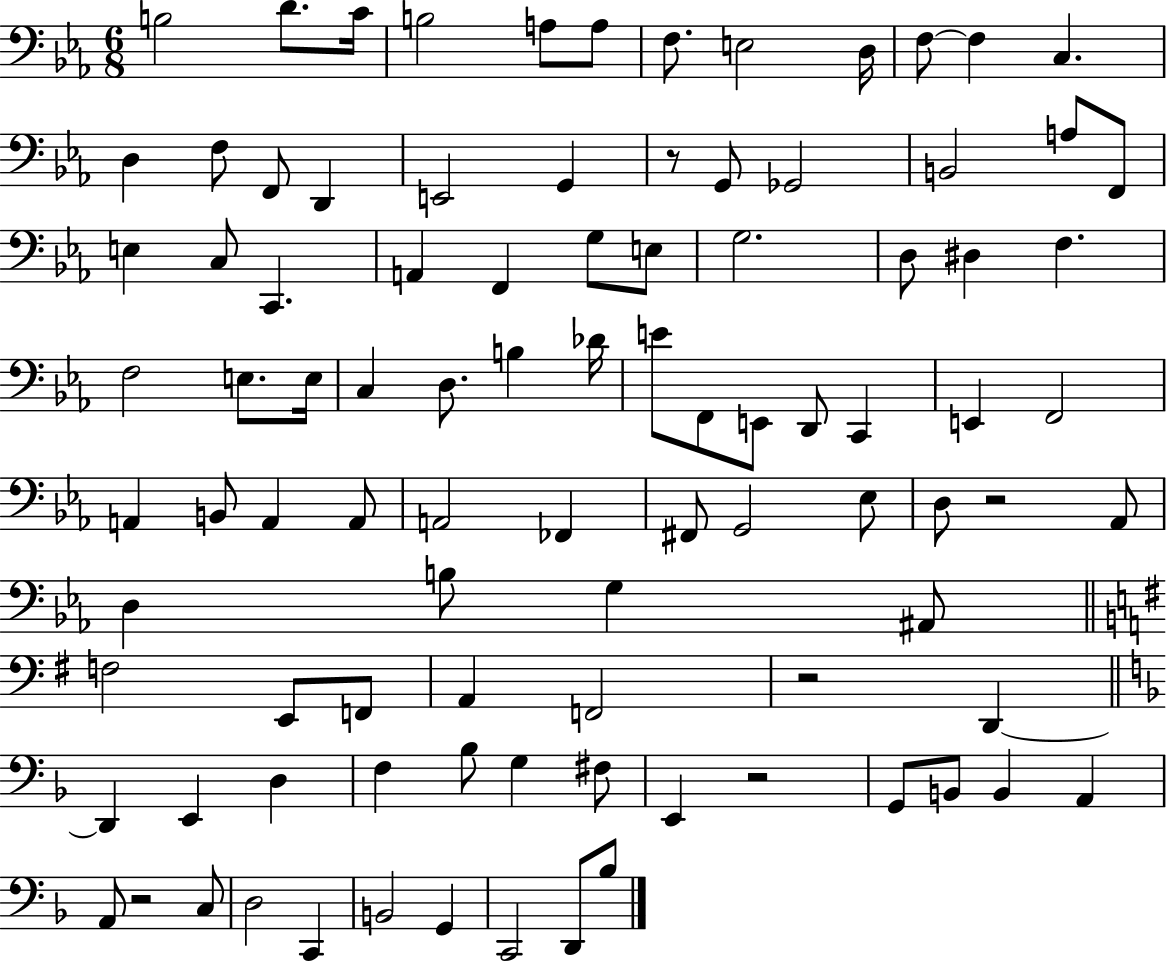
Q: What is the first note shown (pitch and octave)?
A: B3